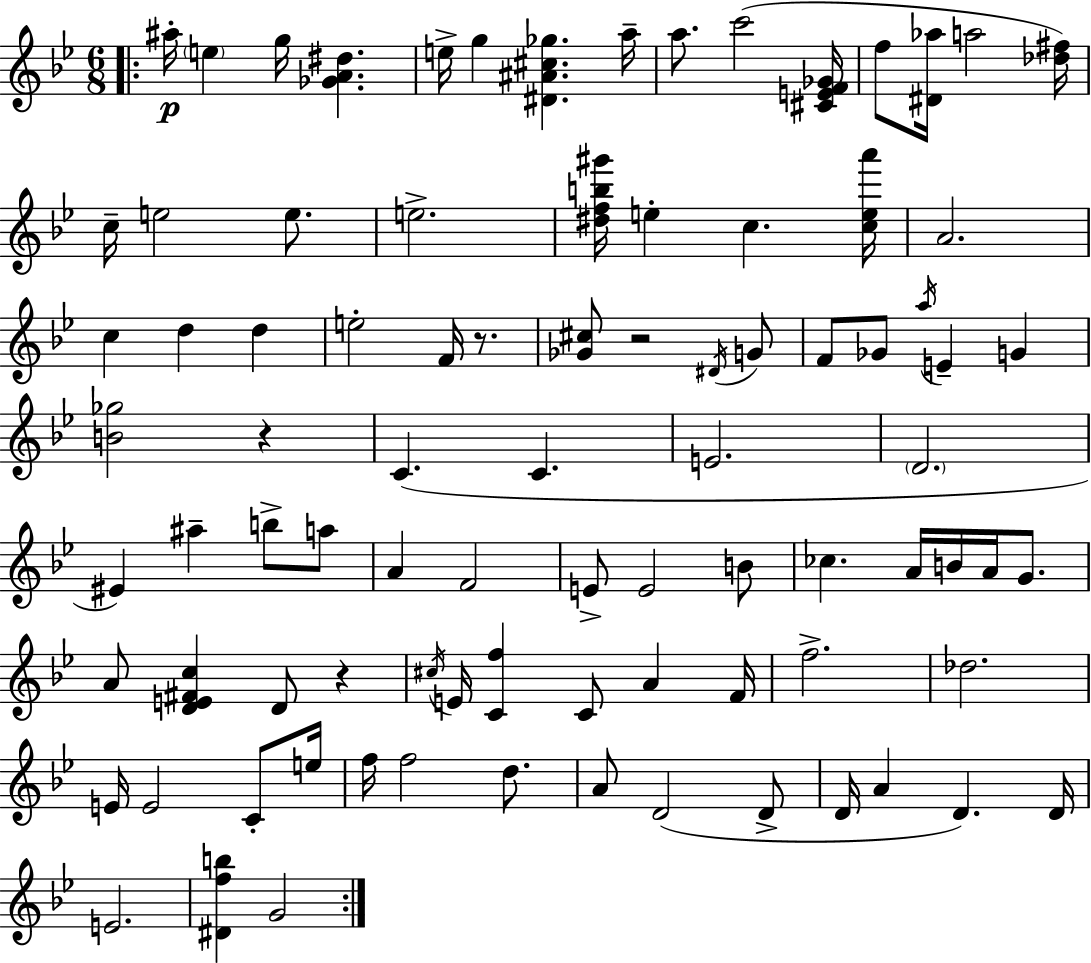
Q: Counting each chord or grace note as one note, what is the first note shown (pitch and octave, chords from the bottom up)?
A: A#5